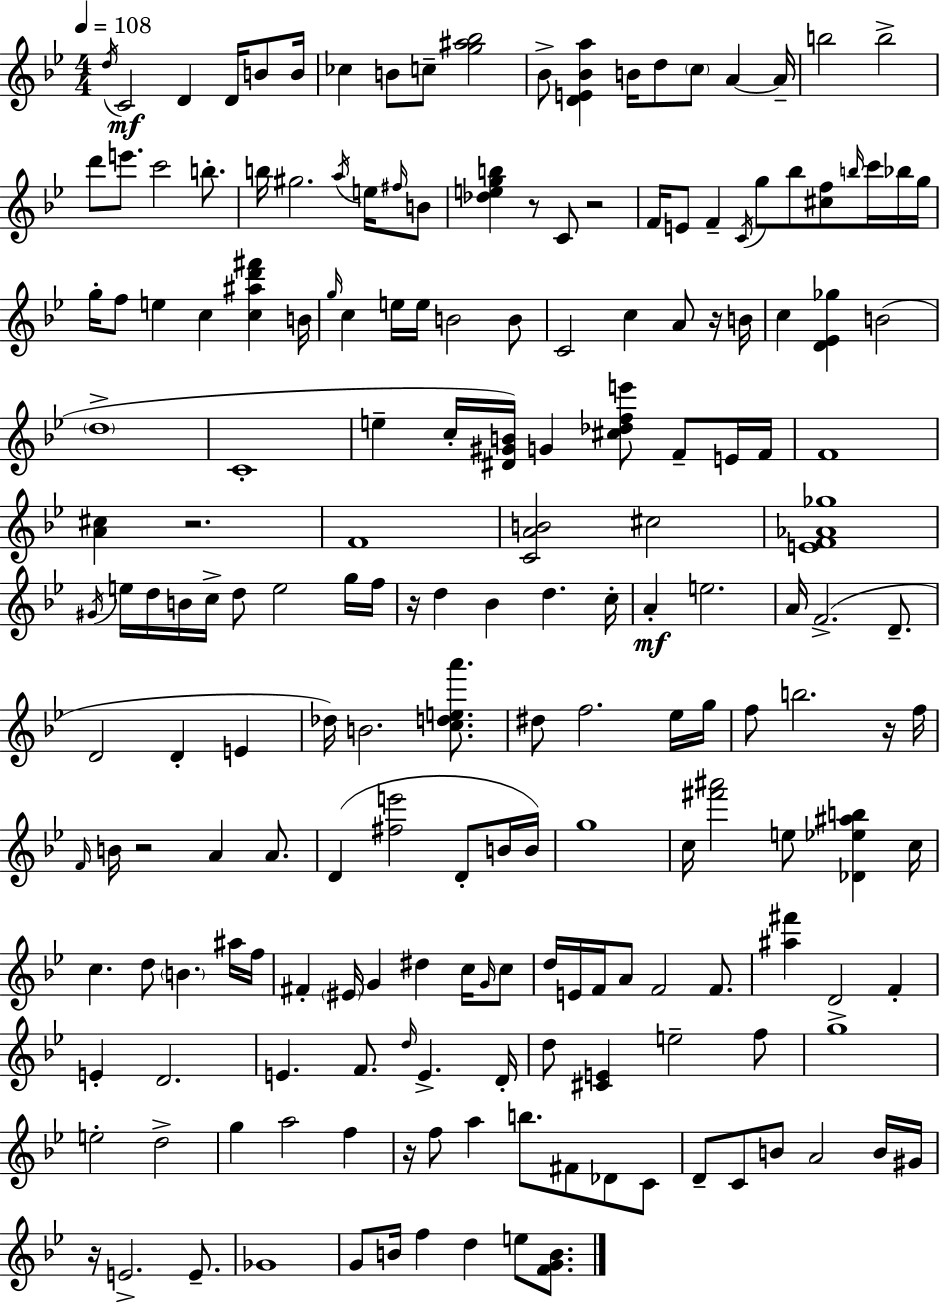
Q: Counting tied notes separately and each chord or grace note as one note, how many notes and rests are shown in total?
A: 191